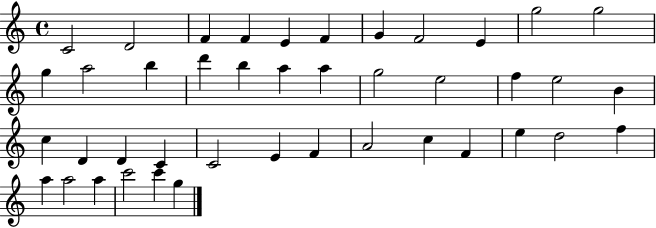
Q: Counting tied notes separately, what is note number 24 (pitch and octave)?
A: C5